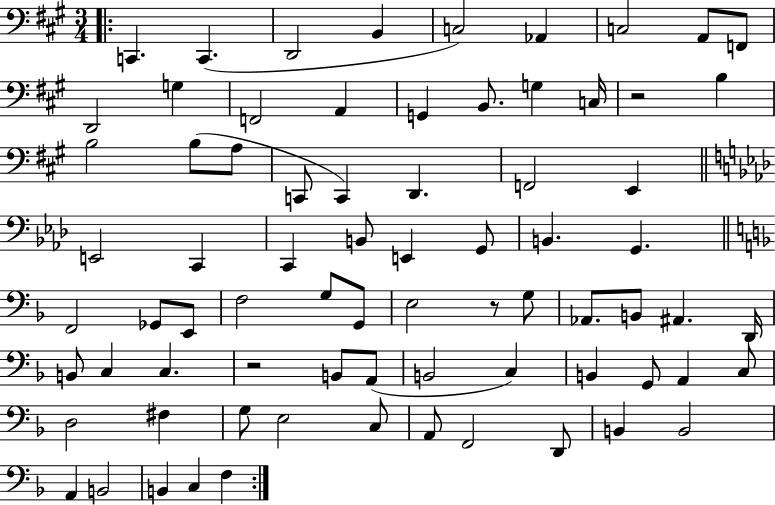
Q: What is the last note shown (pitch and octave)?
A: F3